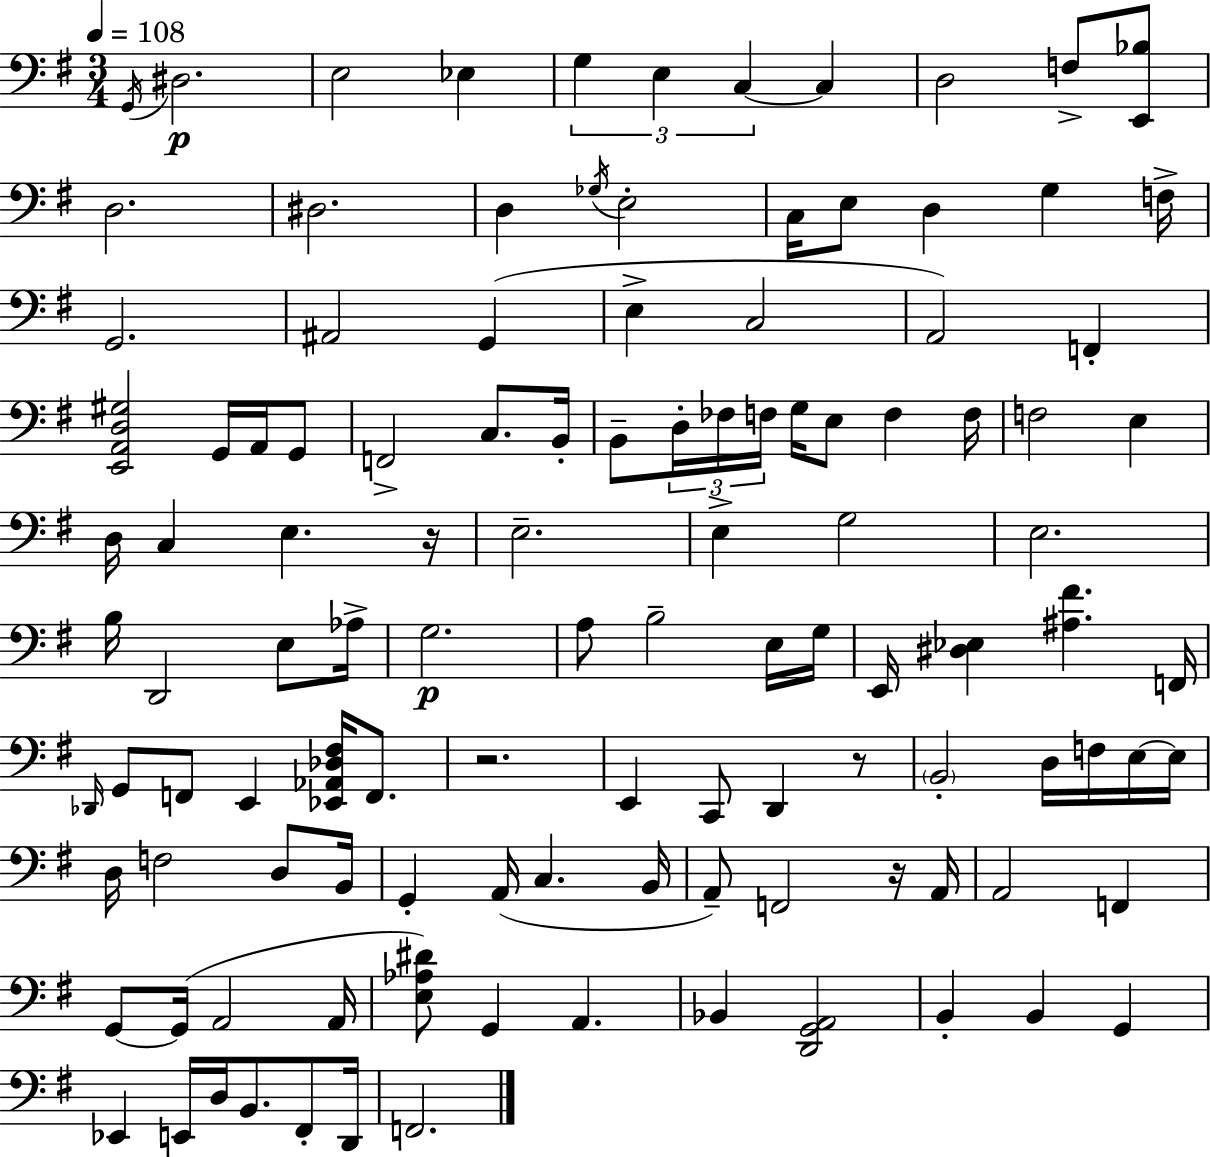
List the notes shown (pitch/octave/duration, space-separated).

{G2/s} D#3/h. E3/h Eb3/q 3(G3/q E3/q C3/q) C3/q D3/h F3/e [E2,Bb3]/e D3/h. D#3/h. D3/q {Gb3/s} E3/h C3/s E3/e D3/q G3/q F3/s G2/h. A#2/h G2/q E3/q C3/h A2/h F2/q [E2,A2,D3,G#3]/h G2/s A2/s G2/e F2/h C3/e. B2/s B2/e 3(D3/s Fb3/s F3/s) G3/s E3/e F3/q F3/s F3/h E3/q D3/s C3/q E3/q. R/s E3/h. E3/q G3/h E3/h. B3/s D2/h E3/e Ab3/s G3/h. A3/e B3/h E3/s G3/s E2/s [D#3,Eb3]/q [A#3,F#4]/q. F2/s {Db2/s} G2/e F2/e E2/q [Eb2,Ab2,Db3,F#3]/s F2/e. R/h. E2/q C2/e D2/q R/e B2/h D3/s F3/s E3/s E3/s D3/s F3/h D3/e B2/s G2/q A2/s C3/q. B2/s A2/e F2/h R/s A2/s A2/h F2/q G2/e G2/s A2/h A2/s [E3,Ab3,D#4]/e G2/q A2/q. Bb2/q [D2,G2,A2]/h B2/q B2/q G2/q Eb2/q E2/s D3/s B2/e. F#2/e D2/s F2/h.